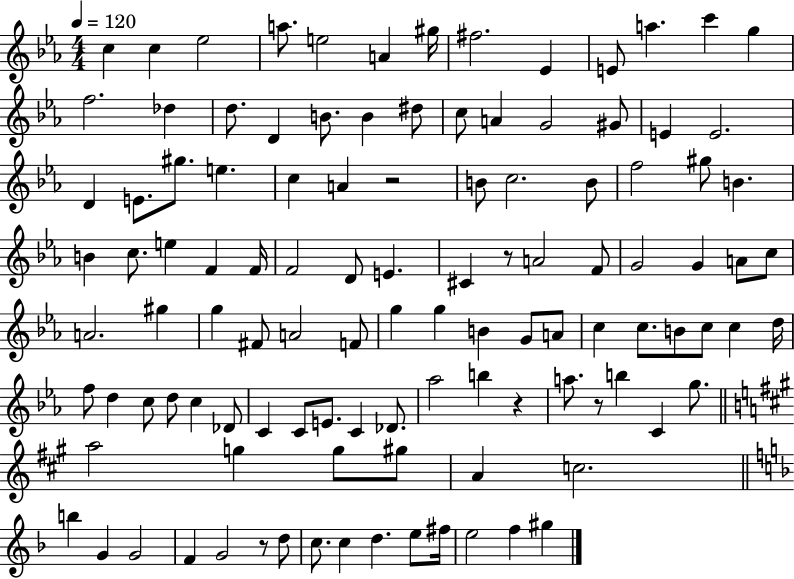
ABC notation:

X:1
T:
M:4/4
L:1/8
Q:1/4=120
K:Eb
c2 c2 e4 | =a3/2 =e4 =A2 ^g/2 | ^f6 E2 | =E =a3 c'2 g2 |
f6 _d2 | d3/2 D2 =B3/2 =B2 ^d | c =A2 G4 ^G | =E2 =E6 |
D2 =E3/2 ^g3/2 =e3 | c2 =A2 z4 | =B c6 =B | f4 ^g =B3 |
=B2 c3/2 =e2 F2 F/2 | F4 D =E3 | ^C2 z =A4 F | G4 G2 =A c |
=A6 ^g2 | g2 ^F =A4 =F | g2 g2 =B2 G =A | c2 c3/2 =B c c2 d/2 |
f d2 c d c2 _D | C2 C =E3/2 C2 _D3/2 | a4 =b2 z2 | =a3/2 z =b2 C2 g3/2 ||
K:A
a4 =g2 =g ^g | A2 =c6 ||
K:Dm
=b2 G2 G4 | F2 G4 z d | c3/2 c2 d3 e ^f/2 | e4 f2 ^g2 |]